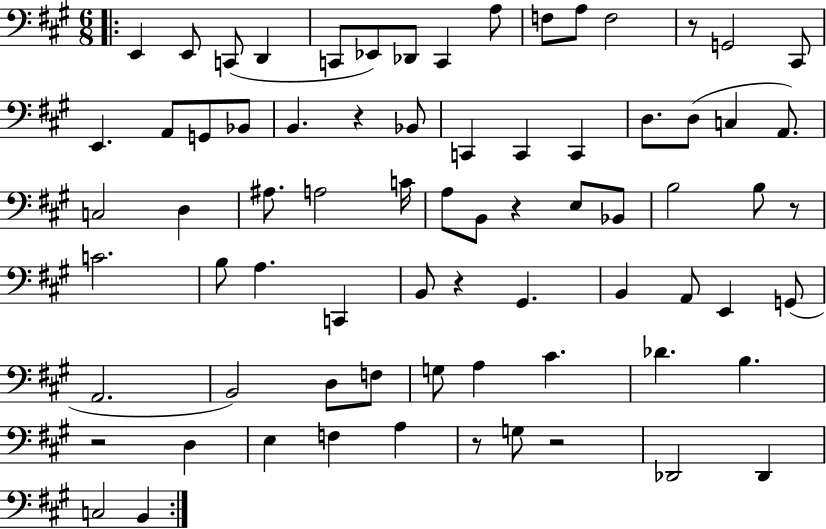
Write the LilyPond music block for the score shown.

{
  \clef bass
  \numericTimeSignature
  \time 6/8
  \key a \major
  \repeat volta 2 { \bar ".|:" e,4 e,8 c,8( d,4 | c,8 ees,8) des,8 c,4 a8 | f8 a8 f2 | r8 g,2 cis,8 | \break e,4. a,8 g,8 bes,8 | b,4. r4 bes,8 | c,4 c,4 c,4 | d8. d8( c4 a,8.) | \break c2 d4 | ais8. a2 c'16 | a8 b,8 r4 e8 bes,8 | b2 b8 r8 | \break c'2. | b8 a4. c,4 | b,8 r4 gis,4. | b,4 a,8 e,4 g,8( | \break a,2. | b,2) d8 f8 | g8 a4 cis'4. | des'4. b4. | \break r2 d4 | e4 f4 a4 | r8 g8 r2 | des,2 des,4 | \break c2 b,4 | }
}